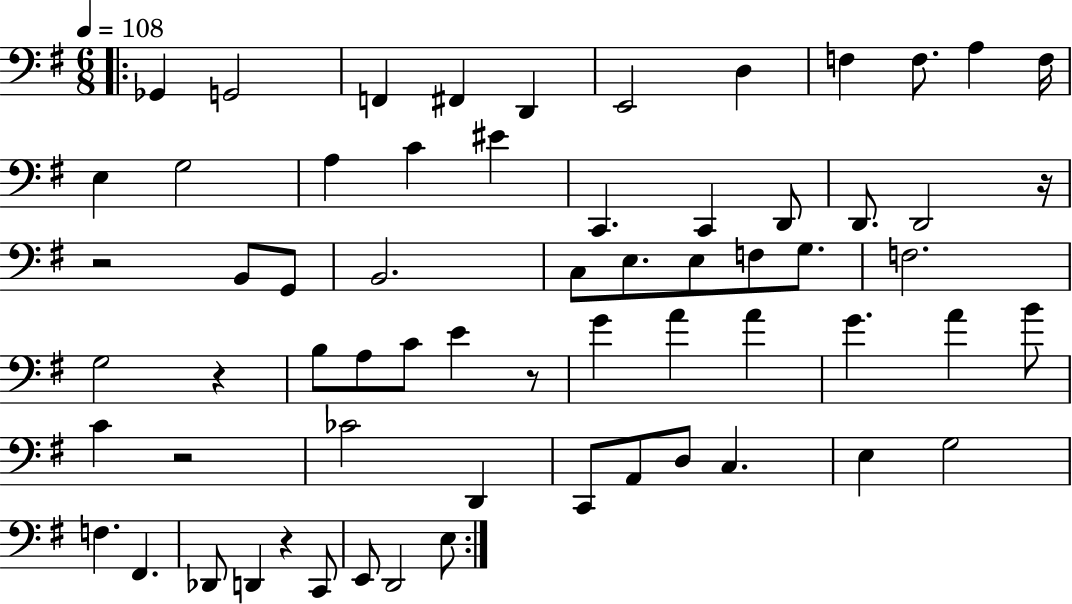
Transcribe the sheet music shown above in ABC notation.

X:1
T:
M:6/8
L:1/8
Q:1/4=108
K:G clef=bass
|: _G,,2 =G,,4 | =F,,2 ^F,,2 D,,2 | E,,4 D,2 | =F,2 =F,3/2 A,2 =F,/2 |
E,2 G,4 | A,2 C2 ^E2 | C,,3 C,,2 D,, | D,,3/2 D,,4 z/2 |
z4 B,, G,, | B,,6 | C, E,3/2 E, =F, G,3/2 | =F,6 |
G,4 z2 | B, A, C E2 z | G2 A2 A2 | G3 A2 B |
C2 z4 | _C4 D,,2 | C,, A,, D, C,3 | E,2 G,4 |
=F,3 ^F,,3 | _D,, =D,,2 z2 C,, | E,, D,,4 E, :|